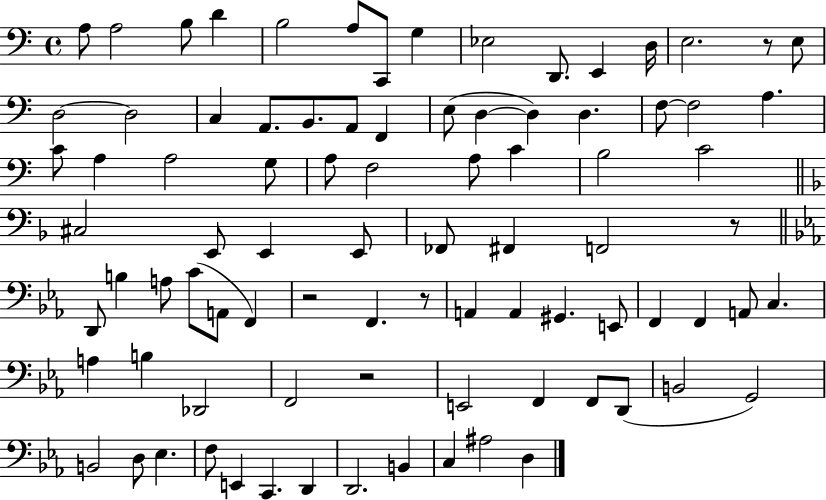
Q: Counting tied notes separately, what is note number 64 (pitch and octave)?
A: F2